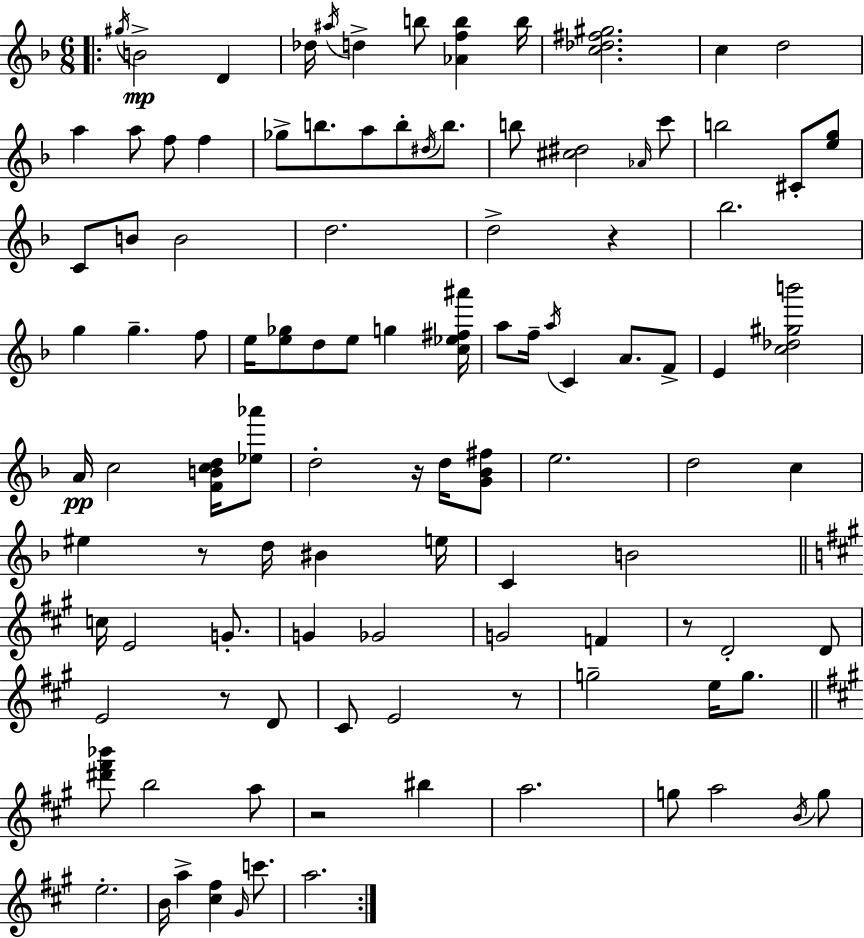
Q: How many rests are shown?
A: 7